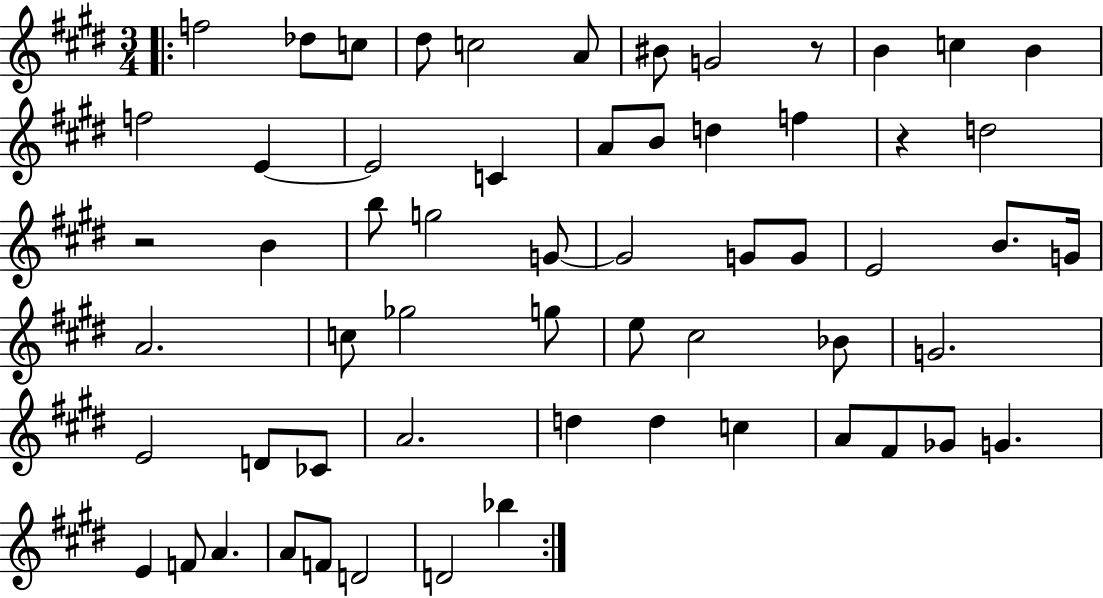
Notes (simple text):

F5/h Db5/e C5/e D#5/e C5/h A4/e B#4/e G4/h R/e B4/q C5/q B4/q F5/h E4/q E4/h C4/q A4/e B4/e D5/q F5/q R/q D5/h R/h B4/q B5/e G5/h G4/e G4/h G4/e G4/e E4/h B4/e. G4/s A4/h. C5/e Gb5/h G5/e E5/e C#5/h Bb4/e G4/h. E4/h D4/e Cb4/e A4/h. D5/q D5/q C5/q A4/e F#4/e Gb4/e G4/q. E4/q F4/e A4/q. A4/e F4/e D4/h D4/h Bb5/q